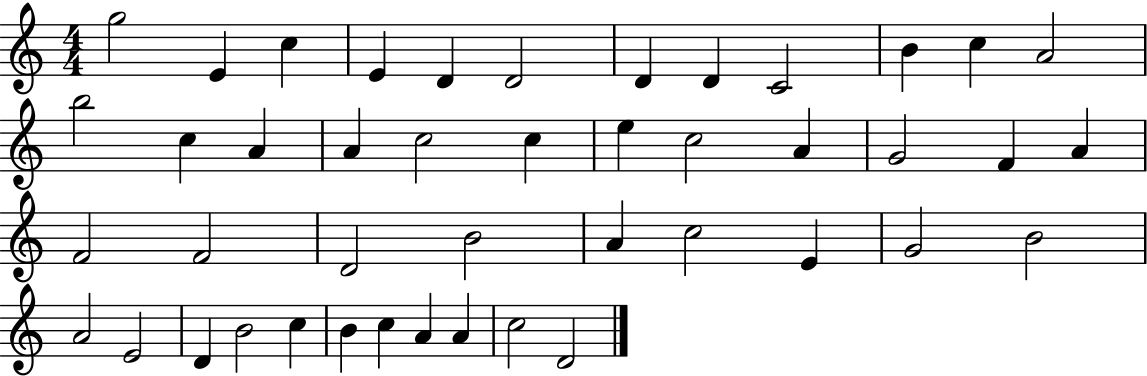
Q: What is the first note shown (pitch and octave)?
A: G5